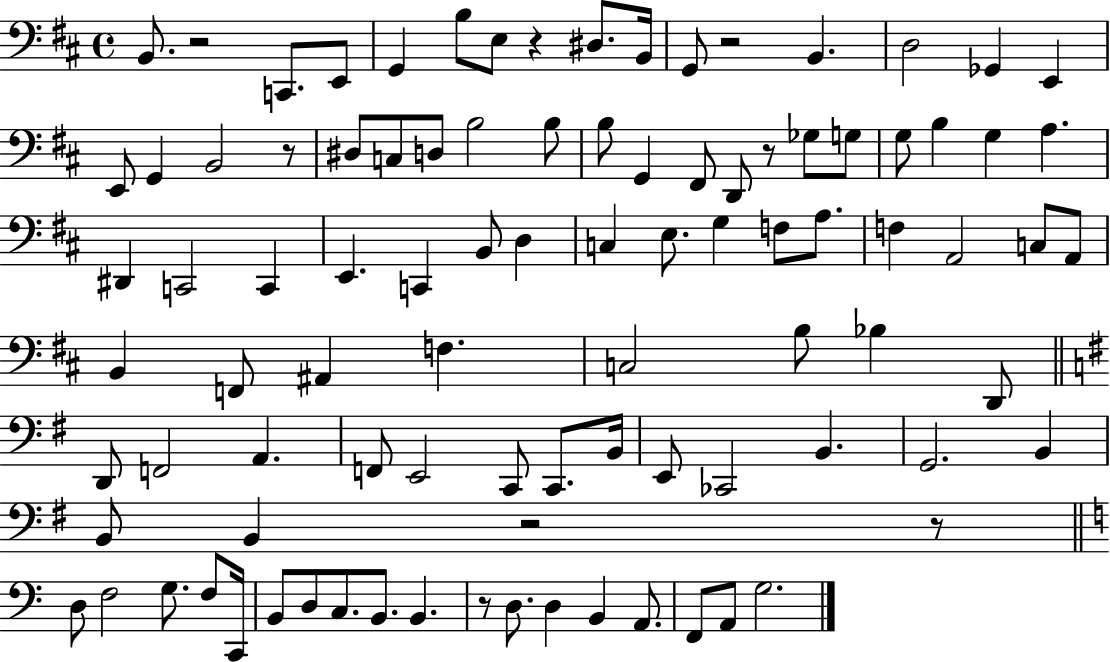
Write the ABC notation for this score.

X:1
T:
M:C
L:1/8
K:D clef=bass
B,,3/2 z4 =C,,3/2 E,, | G,,2 B, E, z2 ^D,3/2 B,,/2 | G,, z4 B,,3 | D,4 _G,,2 E,,2 |
E,, G,,2 B,,4 z | ^D, =C, =D, B,4 B, | B, G,,2 F,, D,, z _G, =G, | G, B,2 G,2 A,3 |
^D,,2 =C,,4 =C,,2 | E,,3 =C,,2 B,, D,2 | =C,2 E,3/2 G,2 =F, A,3/2 | =F,2 A,,4 =C, A,, |
B,,2 =F,, ^A,,2 =F,3 | =C,4 B, _B,2 D,, ||
K:G clef=bass
D,, =F,,4 A,,3 | =F,, E,,4 C,, C,,3/2 B,,/2 | E,, _C,,4 B,,3 | G,,6 B,,2 |
B,, B,,2 z4 z ||
K:C clef=bass
D, F,4 G,3/2 F, C,,/2 | B,, D, C,3/2 B,,3/2 B,,3 | z D,3/2 D,2 B,,2 A,,3/2 | F,, A,, G,6 |]